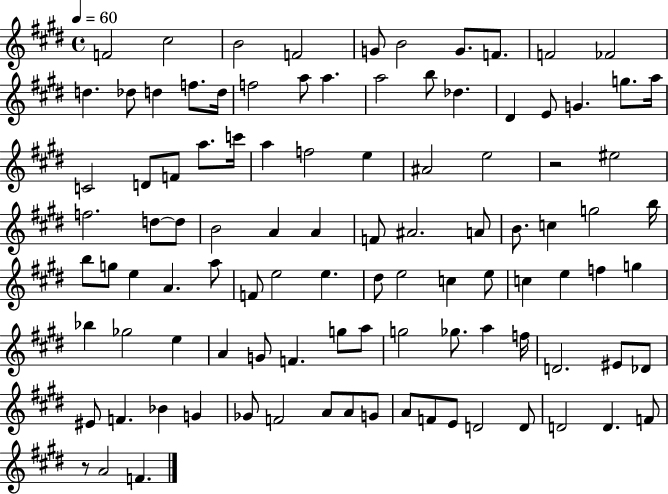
{
  \clef treble
  \time 4/4
  \defaultTimeSignature
  \key e \major
  \tempo 4 = 60
  f'2 cis''2 | b'2 f'2 | g'8 b'2 g'8. f'8. | f'2 fes'2 | \break d''4. des''8 d''4 f''8. d''16 | f''2 a''8 a''4. | a''2 b''8 des''4. | dis'4 e'8 g'4. g''8. a''16 | \break c'2 d'8 f'8 a''8. c'''16 | a''4 f''2 e''4 | ais'2 e''2 | r2 eis''2 | \break f''2. d''8~ d''8 | b'2 a'4 a'4 | f'8 ais'2. a'8 | b'8. c''4 g''2 b''16 | \break b''8 g''8 e''4 a'4. a''8 | f'8 e''2 e''4. | dis''8 e''2 c''4 e''8 | c''4 e''4 f''4 g''4 | \break bes''4 ges''2 e''4 | a'4 g'8 f'4. g''8 a''8 | g''2 ges''8. a''4 f''16 | d'2. eis'8 des'8 | \break eis'8 f'4. bes'4 g'4 | ges'8 f'2 a'8 a'8 g'8 | a'8 f'8 e'8 d'2 d'8 | d'2 d'4. f'8 | \break r8 a'2 f'4. | \bar "|."
}